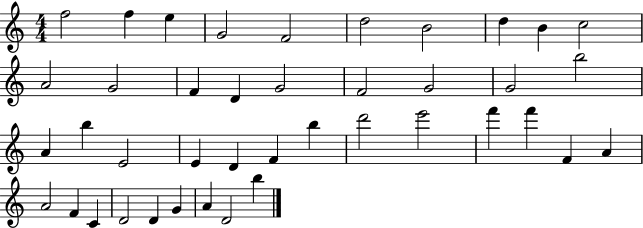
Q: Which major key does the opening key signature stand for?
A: C major